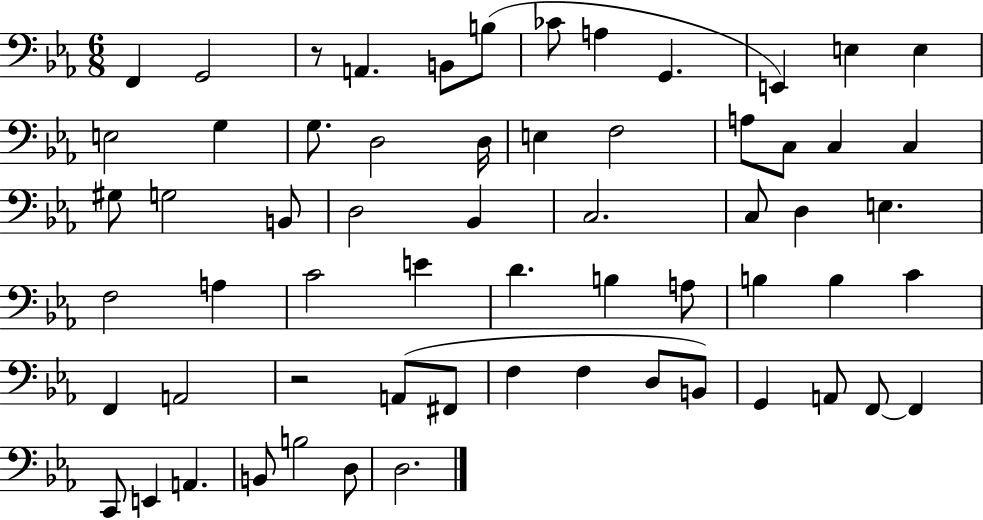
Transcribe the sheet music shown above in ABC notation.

X:1
T:
M:6/8
L:1/8
K:Eb clef=bass
F,,2 G,,4 | z =A,,3 =B,, (=B, | _C =A,2 G,,3 | =E,,2) =E,2 =E,2 |
=E,4 G,2 | G,3/2 D,4 D,/2 | =E,2 F,4 | =A, C, C,2 C,2 |
^G, =G,4 =B,, | D,4 B,,2 | C,6 | C, D,2 =E,3 |
F,4 =A,2 | C4 =E2 | D3 =B,2 =A, | =B,2 =B,2 C2 |
F,,2 =A,,4 | z4 (=A,, ^F,, | F,2 F,2 D, =B,,) | G,,2 =A,, F,,- F,,2 |
C,, =E,,2 =A,,3 | =B,, =B,4 D, | D,6 |]